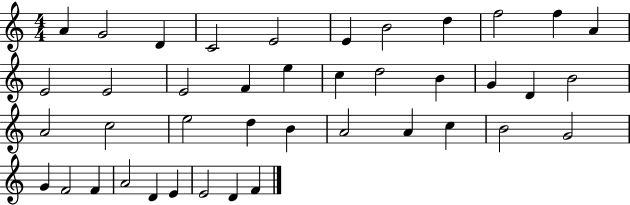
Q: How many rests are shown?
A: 0